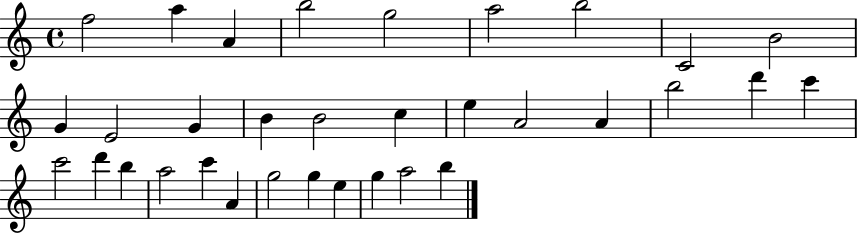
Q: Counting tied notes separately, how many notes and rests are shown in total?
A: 33